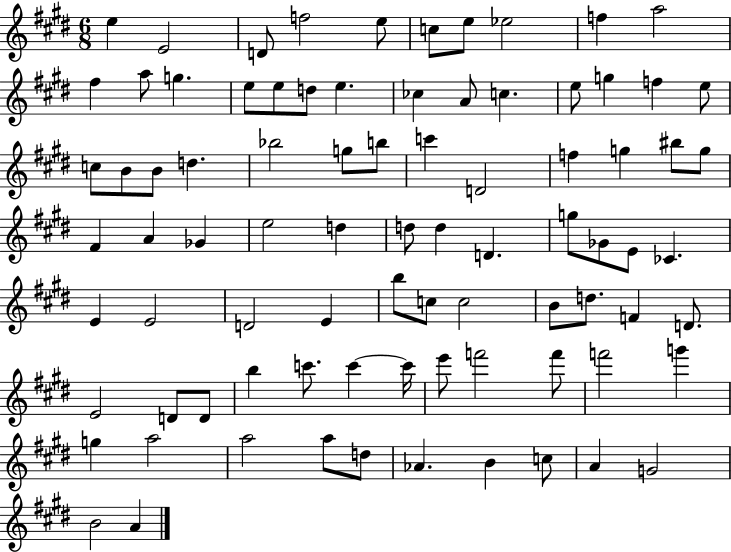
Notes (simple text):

E5/q E4/h D4/e F5/h E5/e C5/e E5/e Eb5/h F5/q A5/h F#5/q A5/e G5/q. E5/e E5/e D5/e E5/q. Cb5/q A4/e C5/q. E5/e G5/q F5/q E5/e C5/e B4/e B4/e D5/q. Bb5/h G5/e B5/e C6/q D4/h F5/q G5/q B#5/e G5/e F#4/q A4/q Gb4/q E5/h D5/q D5/e D5/q D4/q. G5/e Gb4/e E4/e Cb4/q. E4/q E4/h D4/h E4/q B5/e C5/e C5/h B4/e D5/e. F4/q D4/e. E4/h D4/e D4/e B5/q C6/e. C6/q C6/s E6/e F6/h F6/e F6/h G6/q G5/q A5/h A5/h A5/e D5/e Ab4/q. B4/q C5/e A4/q G4/h B4/h A4/q